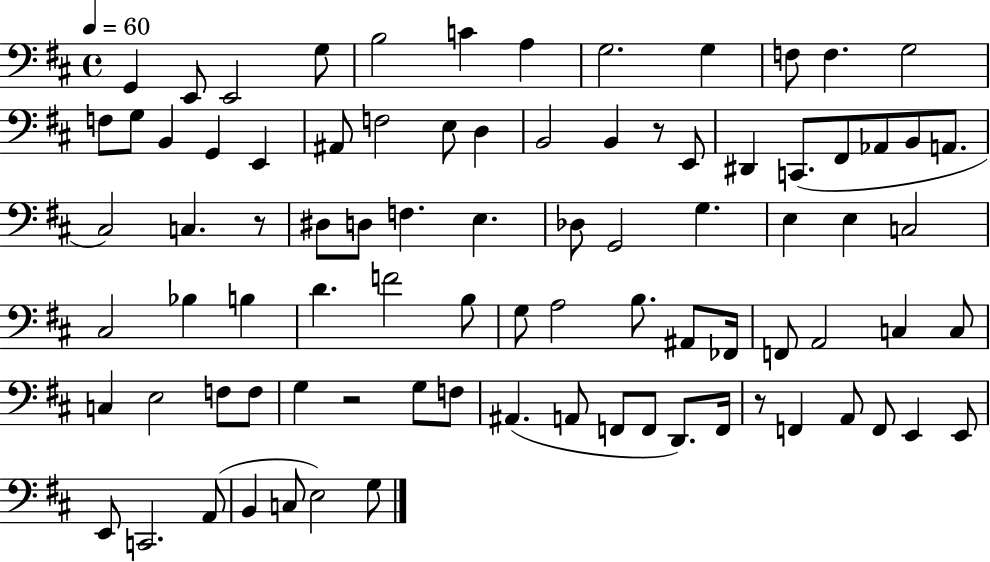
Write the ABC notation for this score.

X:1
T:
M:C
L:1/8
Q:1/4=60
K:D clef=bass
G,,2 E,, E,,4 G, | B,4 =C2 A,2 | G,6 G,2 | =F, =F,3 G,4 |
=F, G, B,,2 G,,2 E,,2 | ^A,, =F,4 E, D,2 | B,,4 B,,2 z E,, | ^D,,2 (=C,,3/2 F,, _A,, B,, =A,,3/2 |
C,4) =C,3 z | ^D, =D, =F,3 E,3 | _D, G,,4 G,3 | E,2 E,2 =C,4 |
C,4 _B,2 =B,2 | D3 =F4 B, | G, A,4 B,3/2 ^A,, _F,,/2 | =F,, A,,4 =C,2 =C, |
=C,2 E,4 =F, =F, | G,2 z4 G, =F, | (^A,,3 =A,, =F,, =F,, D,,3/2) =F,,/2 | z =F,,2 A,, =F,, E,,2 E,, |
E,, =C,,6 (A,, | B,,2 =C, E,4) G, |]